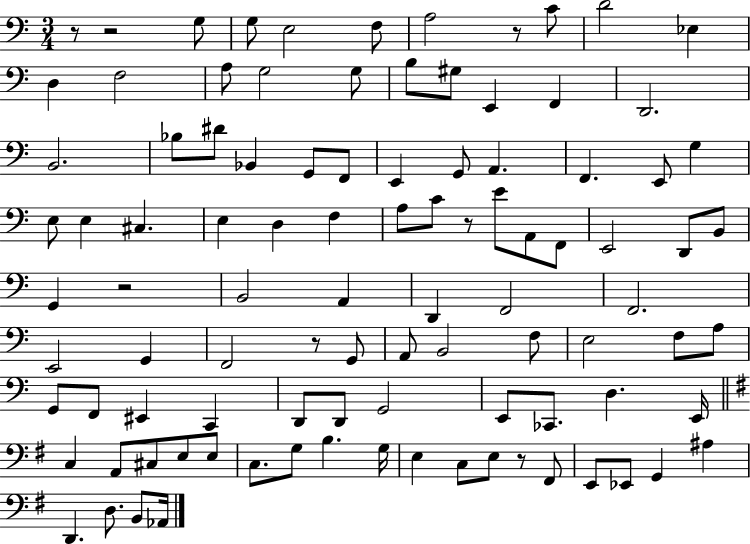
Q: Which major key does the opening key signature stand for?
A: C major